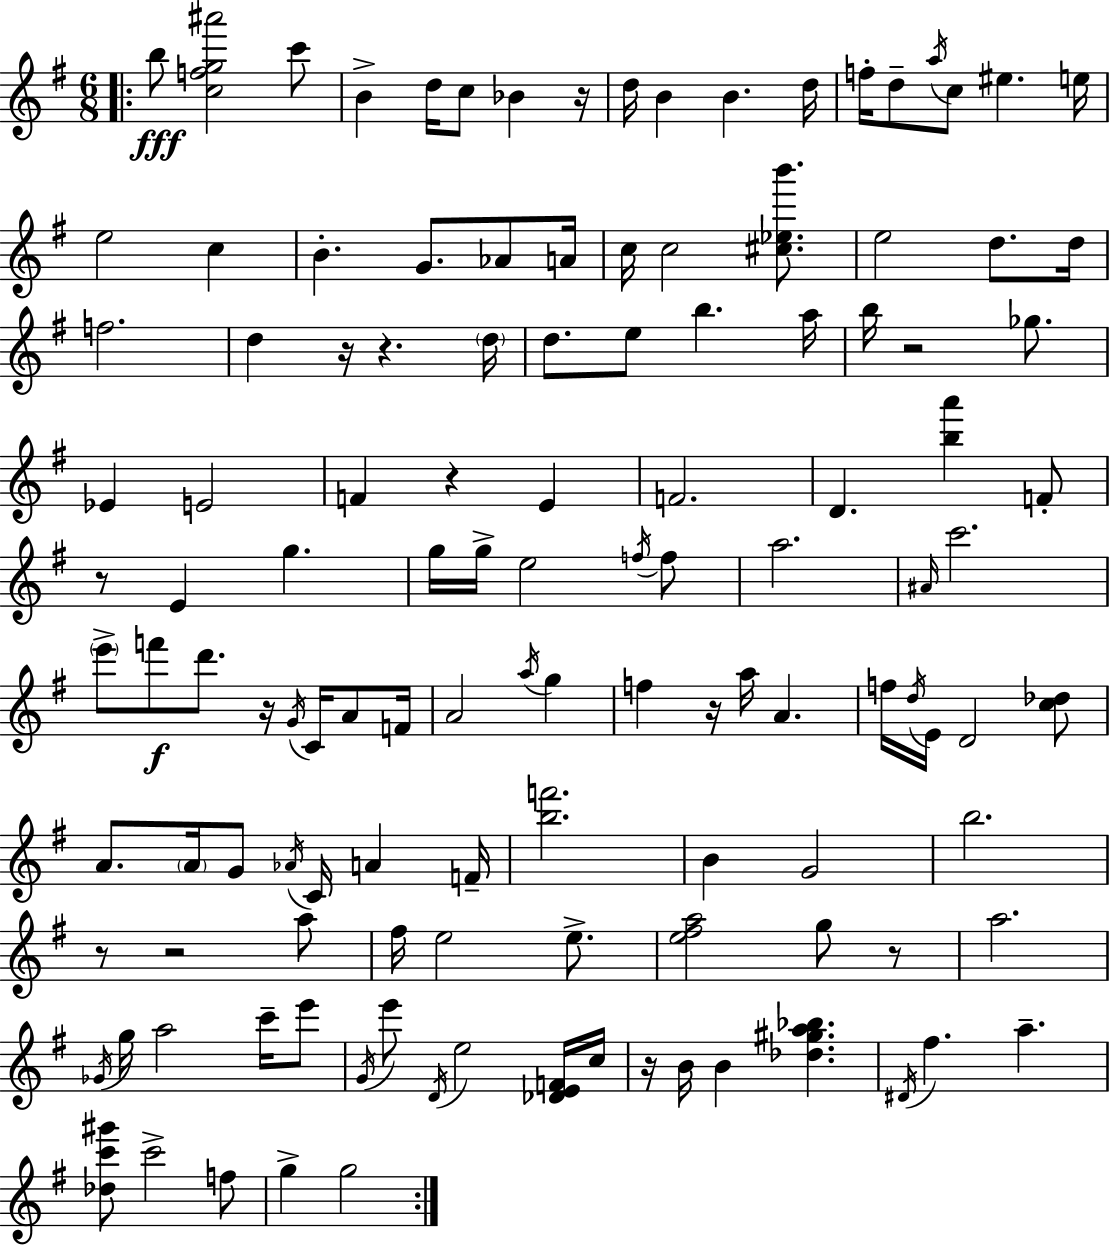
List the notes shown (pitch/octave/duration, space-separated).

B5/e [C5,F5,G5,A#6]/h C6/e B4/q D5/s C5/e Bb4/q R/s D5/s B4/q B4/q. D5/s F5/s D5/e {A5/s} C5/e E#5/q. E5/s E5/h C5/q B4/q. G4/e. Ab4/e A4/s C5/s C5/h [C#5,Eb5,B6]/e. E5/h D5/e. D5/s F5/h. D5/q R/s R/q. D5/s D5/e. E5/e B5/q. A5/s B5/s R/h Gb5/e. Eb4/q E4/h F4/q R/q E4/q F4/h. D4/q. [B5,A6]/q F4/e R/e E4/q G5/q. G5/s G5/s E5/h {F5/s} F5/e A5/h. {A#4/s} C6/h. E6/e F6/e D6/e. R/s {G4/s} C4/s A4/e F4/s A4/h {A5/s} G5/q F5/q R/s A5/s A4/q. F5/s {D5/s} E4/s D4/h [C5,Db5]/e A4/e. A4/s G4/e {Ab4/s} C4/s A4/q F4/s [B5,F6]/h. B4/q G4/h B5/h. R/e R/h A5/e F#5/s E5/h E5/e. [E5,F#5,A5]/h G5/e R/e A5/h. {Gb4/s} G5/s A5/h C6/s E6/e {G4/s} E6/e {D4/s} E5/h [Db4,E4,F4]/s C5/s R/s B4/s B4/q [Db5,G#5,A5,Bb5]/q. {D#4/s} F#5/q. A5/q. [Db5,C6,G#6]/e C6/h F5/e G5/q G5/h